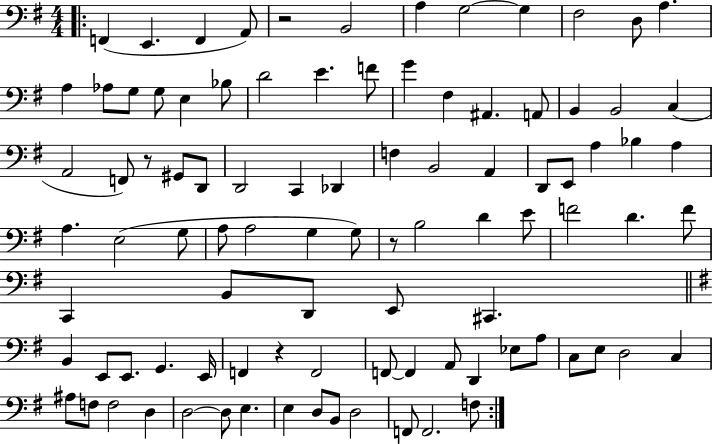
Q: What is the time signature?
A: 4/4